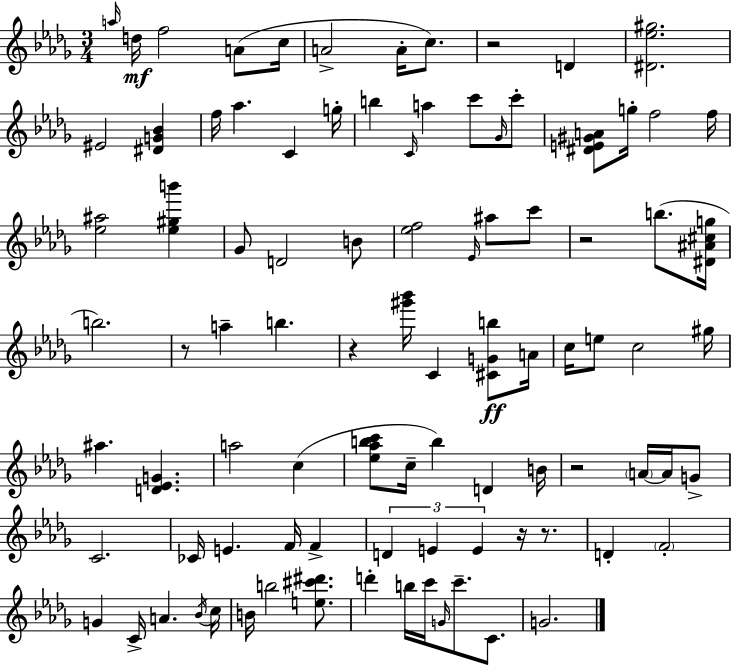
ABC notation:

X:1
T:
M:3/4
L:1/8
K:Bbm
{=a/2} !mf!=d/2 f4 (=A c/2 | !accent!=A4 .=A/2 c3/2) | z4 =D2 | [^De^g]6 |
^E4 [^D=GB]2 | f/2 a3 C2 .=g/2 | =b2 {C/2} =a2 c' {G/2} .c' | [^D=E^G=A] .=g/2 f4 f/2 |
[e^a]4 [e^g=b']2 | G =D4 =B | [ef]4 {E/2} ^a c' | z4 (=b3/2 [^D^A^c=g]/2 |
=b6) | z !tenuto!=a2 =b3 | z2 [^g'b']/2 C2 !ff![^C=G=b] =A/2 | c/2 =e c4 ^g/2 |
^a3 [=DE=G]3 | =a4 (c2 | [ea=bc'] !tenuto!c/2 =b2) =D2 =B/2 | z4 =A/2- =A/2 !accent!=G |
C6 | _C/2 =E3 F/2 !accent!F2 | (3=D2 =E2 =E2 z/2 z3/2 | .=D2 .F4 |
=G2 !accent!C/2 =A3 {/B/2} c/2 | =B/2 =b4 [=e^c'^d']3/2 | .=d'2 =b/2 c'/2 {=G/2} !tenuto!c'3/2 C3/2 | =G6 |]